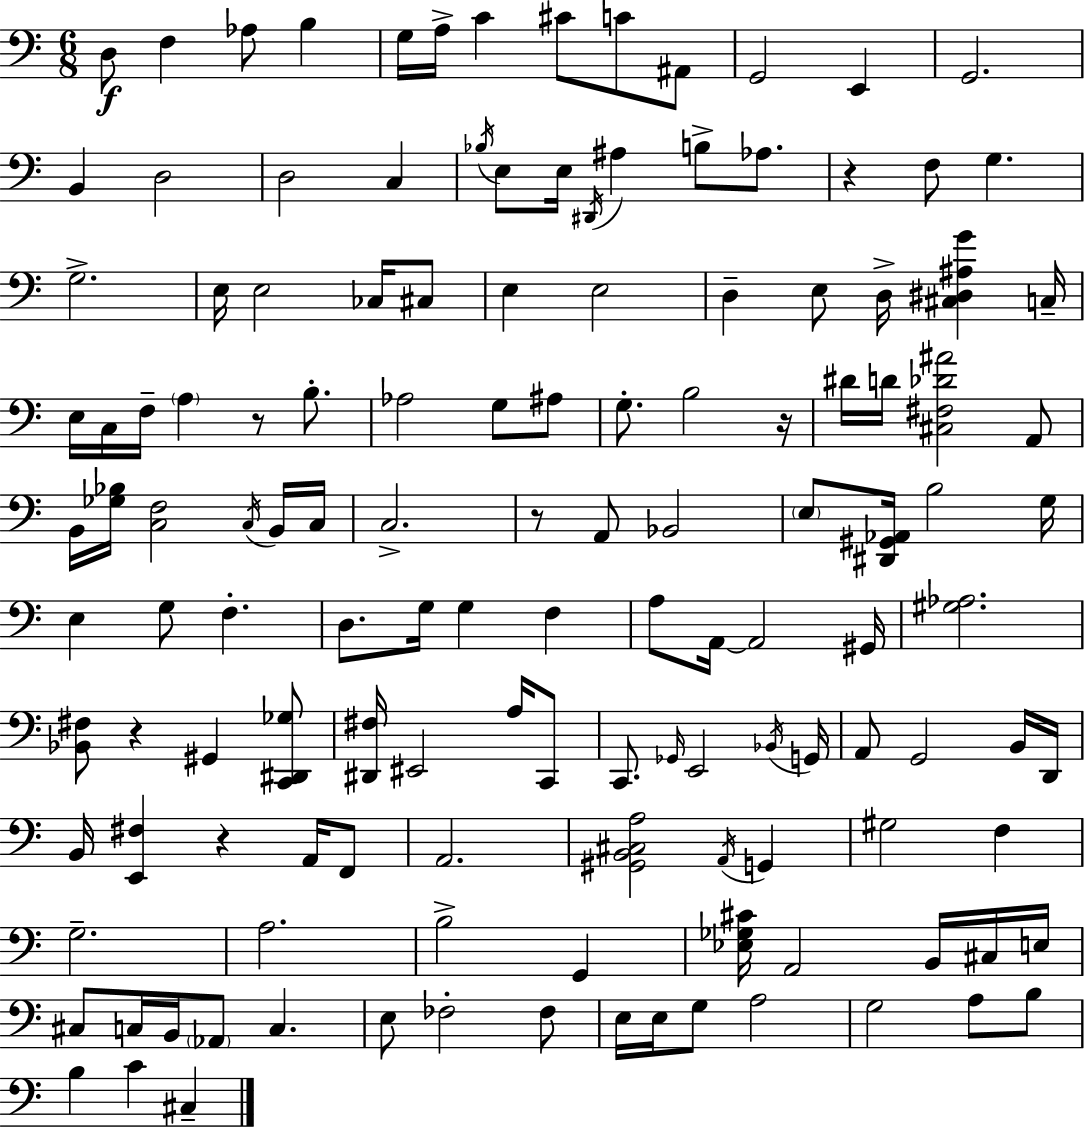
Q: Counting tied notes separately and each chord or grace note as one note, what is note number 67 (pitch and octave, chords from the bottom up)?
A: G3